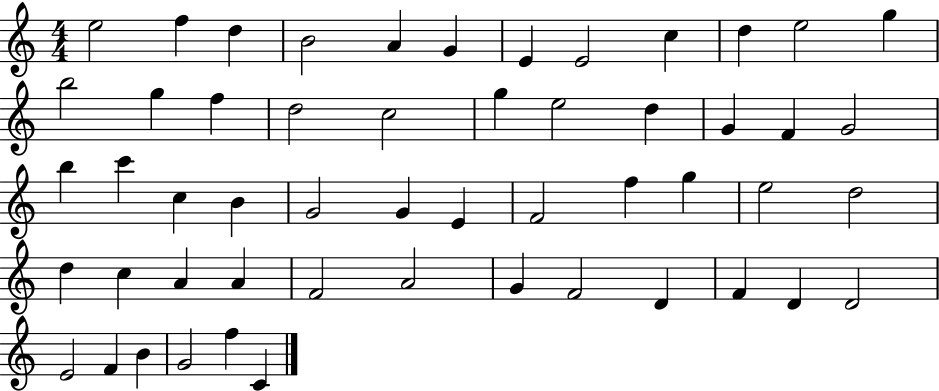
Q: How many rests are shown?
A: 0